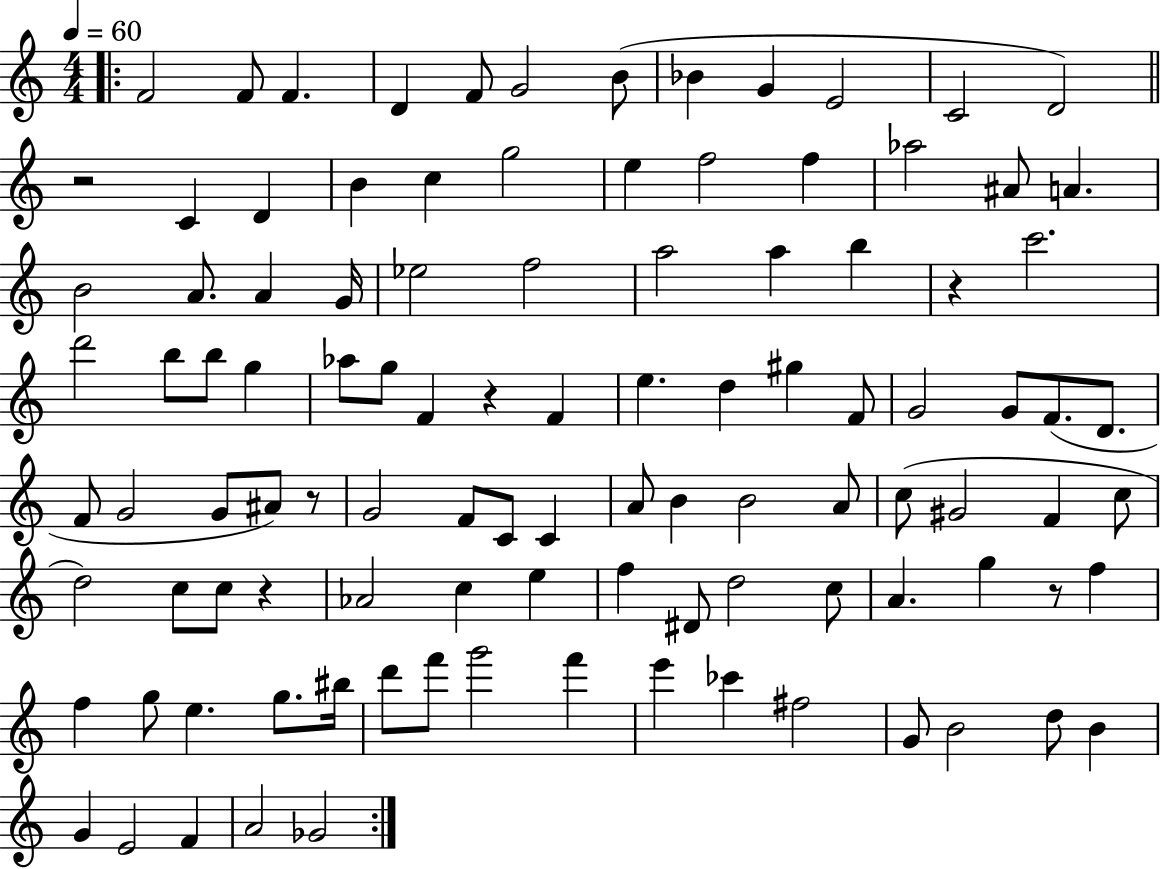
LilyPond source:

{
  \clef treble
  \numericTimeSignature
  \time 4/4
  \key c \major
  \tempo 4 = 60
  \repeat volta 2 { \bar ".|:" f'2 f'8 f'4. | d'4 f'8 g'2 b'8( | bes'4 g'4 e'2 | c'2 d'2) | \break \bar "||" \break \key c \major r2 c'4 d'4 | b'4 c''4 g''2 | e''4 f''2 f''4 | aes''2 ais'8 a'4. | \break b'2 a'8. a'4 g'16 | ees''2 f''2 | a''2 a''4 b''4 | r4 c'''2. | \break d'''2 b''8 b''8 g''4 | aes''8 g''8 f'4 r4 f'4 | e''4. d''4 gis''4 f'8 | g'2 g'8 f'8.( d'8. | \break f'8 g'2 g'8 ais'8) r8 | g'2 f'8 c'8 c'4 | a'8 b'4 b'2 a'8 | c''8( gis'2 f'4 c''8 | \break d''2) c''8 c''8 r4 | aes'2 c''4 e''4 | f''4 dis'8 d''2 c''8 | a'4. g''4 r8 f''4 | \break f''4 g''8 e''4. g''8. bis''16 | d'''8 f'''8 g'''2 f'''4 | e'''4 ces'''4 fis''2 | g'8 b'2 d''8 b'4 | \break g'4 e'2 f'4 | a'2 ges'2 | }
}